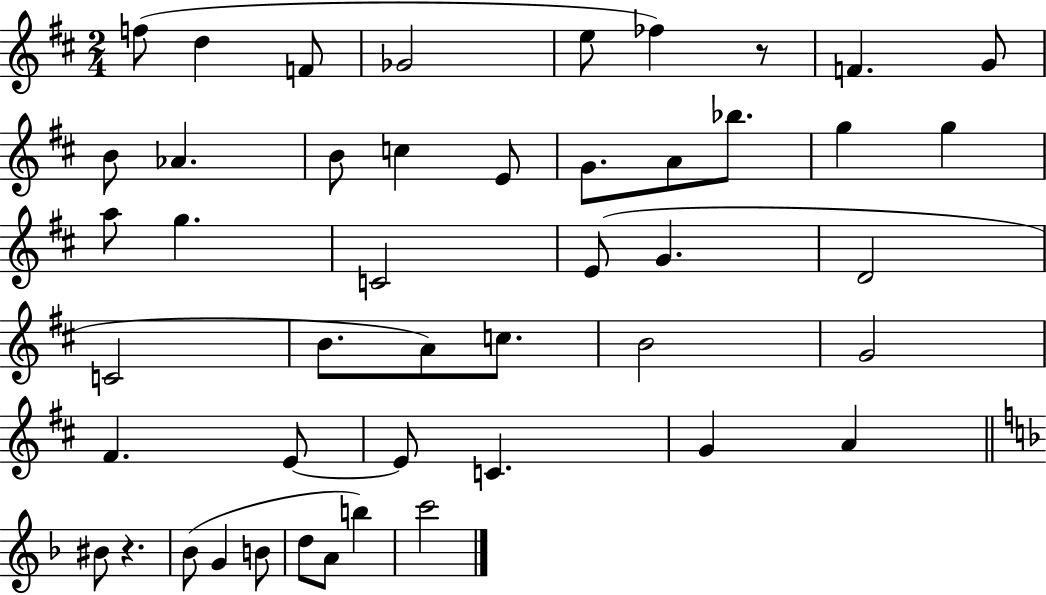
F5/e D5/q F4/e Gb4/h E5/e Fb5/q R/e F4/q. G4/e B4/e Ab4/q. B4/e C5/q E4/e G4/e. A4/e Bb5/e. G5/q G5/q A5/e G5/q. C4/h E4/e G4/q. D4/h C4/h B4/e. A4/e C5/e. B4/h G4/h F#4/q. E4/e E4/e C4/q. G4/q A4/q B#4/e R/q. Bb4/e G4/q B4/e D5/e A4/e B5/q C6/h